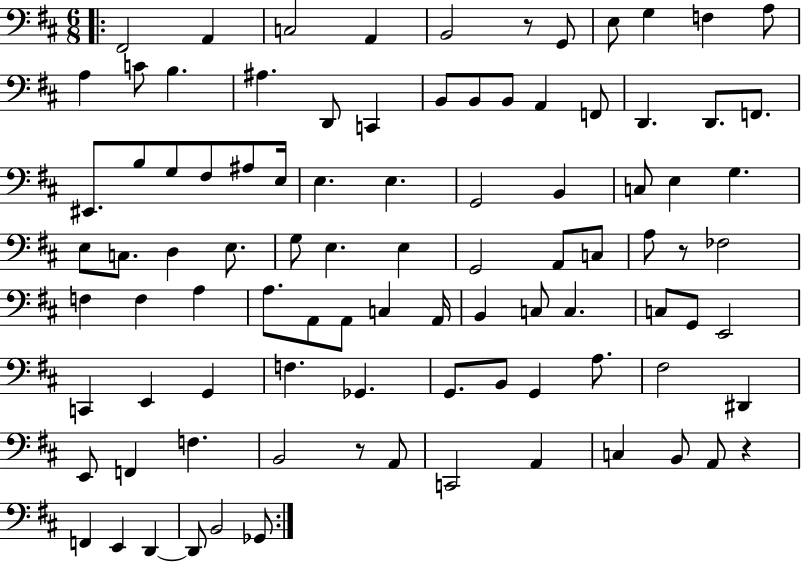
X:1
T:
M:6/8
L:1/8
K:D clef=bass
|: F,,4 A,,2 | =C,4 A,,2 | B,,4 z G,, | E, G,2 =F,2 A, |
A,2 =C B,3 | ^A,3 D,, =C,,2 | B,, B,, B,, A,,2 =F,, | D,,3 D,,3/2 =F,,3/2 |
^E,,3/2 B, G, F, ^A, =E,/2 | E,3 E,3 | G,,4 B,,2 | =C, E,2 G,3 |
E, =C,3/2 D,2 E,3/2 | G, E,3 E,2 | G,,4 A,, =C, | A, z _F,4 |
=F,2 =F,2 A,2 | A,3/2 A,, A,, =C,2 A,,/2 | B,,2 =C, =C,3 | =C, G,, E,,4 |
=C,,2 E,,2 G,,2 | =F,3 _G,,3 | G,,3/2 B,, G,,2 A,3/2 | F,4 ^D,,2 |
E,, =F,,2 =F,3 | B,,4 z A,, | =C,,4 A,,2 | =C,2 B,, A,, z2 |
=F,,2 E,,2 D,,2- | D,, B,,4 _G,, :|